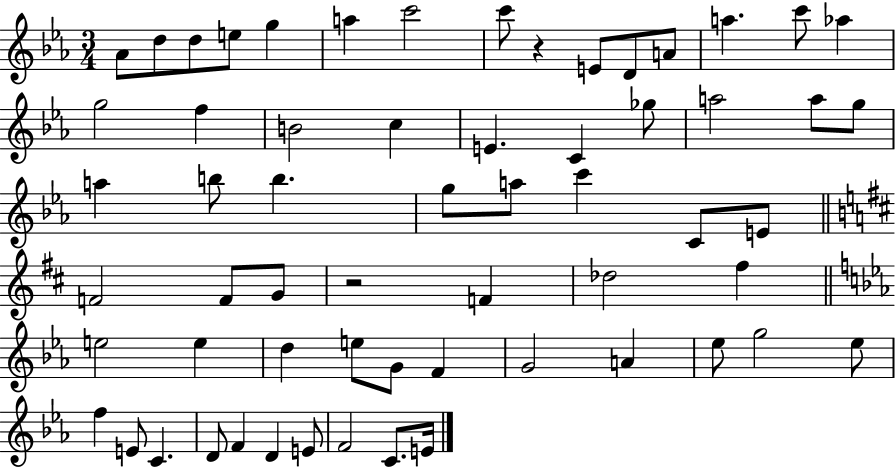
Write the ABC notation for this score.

X:1
T:
M:3/4
L:1/8
K:Eb
A d d =e g2 | =a2 c'4 | c' z2 =E D =A | =a3 c' _a2 |
g4 f2 | =B4 c2 | =E3 C2 _g | =a4 =a g |
=a2 =b =b3 | g =a c'2 C =E ||
K:D
=F4 =F G | z4 =F2 | _d4 f2 ||
K:Cm
=e4 =e2 | d2 =e G F2 | G4 =A2 | e g4 e |
f2 =E C3 | D F2 D2 =E | F4 C3/2 =E/2 |]